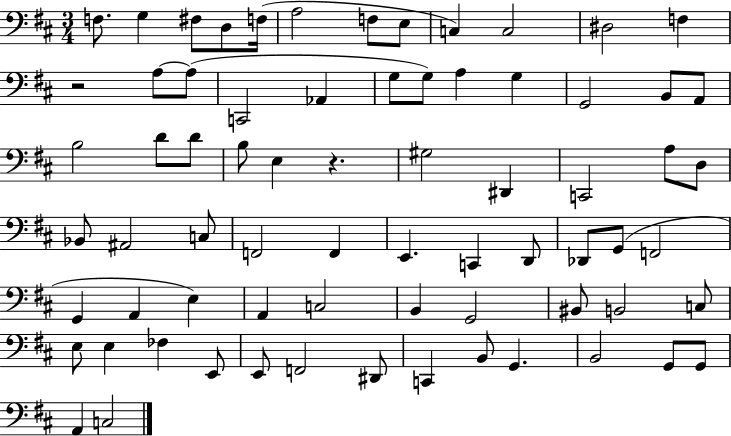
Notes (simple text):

F3/e. G3/q F#3/e D3/e F3/s A3/h F3/e E3/e C3/q C3/h D#3/h F3/q R/h A3/e A3/e C2/h Ab2/q G3/e G3/e A3/q G3/q G2/h B2/e A2/e B3/h D4/e D4/e B3/e E3/q R/q. G#3/h D#2/q C2/h A3/e D3/e Bb2/e A#2/h C3/e F2/h F2/q E2/q. C2/q D2/e Db2/e G2/e F2/h G2/q A2/q E3/q A2/q C3/h B2/q G2/h B#2/e B2/h C3/e E3/e E3/q Fb3/q E2/e E2/e F2/h D#2/e C2/q B2/e G2/q. B2/h G2/e G2/e A2/q C3/h